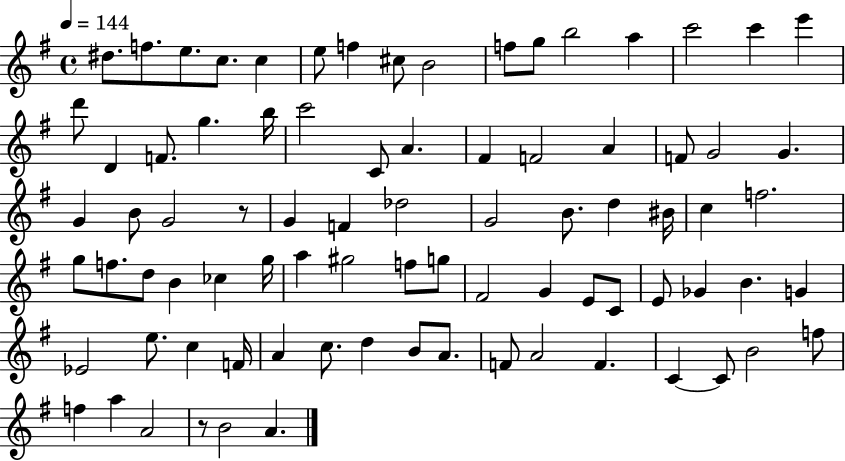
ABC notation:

X:1
T:
M:C
L:1/8
Q:1/4=144
K:G
^d3/2 =f3/2 e3/2 c3/2 c2 | e =f2 ^c B4 | =f g b4 a2 | c'4 c'2 e'2 |
d' D2 =F3/2 g3 b/2 | c'4 C A3 | F2 =F4 A2 | =F G4 G3 |
G2 B G4 z | G2 =F2 _d4 | G4 B3/2 d2 ^B/2 | c2 =f6 |
g =f3/2 d B2 _c2 g/2 | a2 ^g4 =f =g | F4 G2 E C | E _G2 B3 =G2 |
_E4 =e3/2 c2 =F/2 | A2 c3/2 d2 B A3/2 | =F A4 =F3 | C2- C B4 =f |
=f2 a2 A4 | z B4 A3 |]